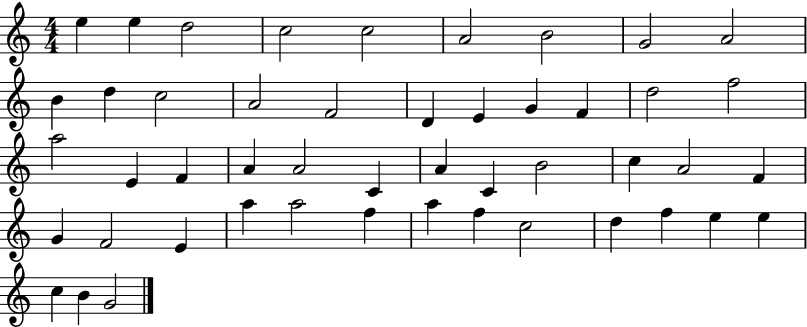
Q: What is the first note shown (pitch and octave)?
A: E5